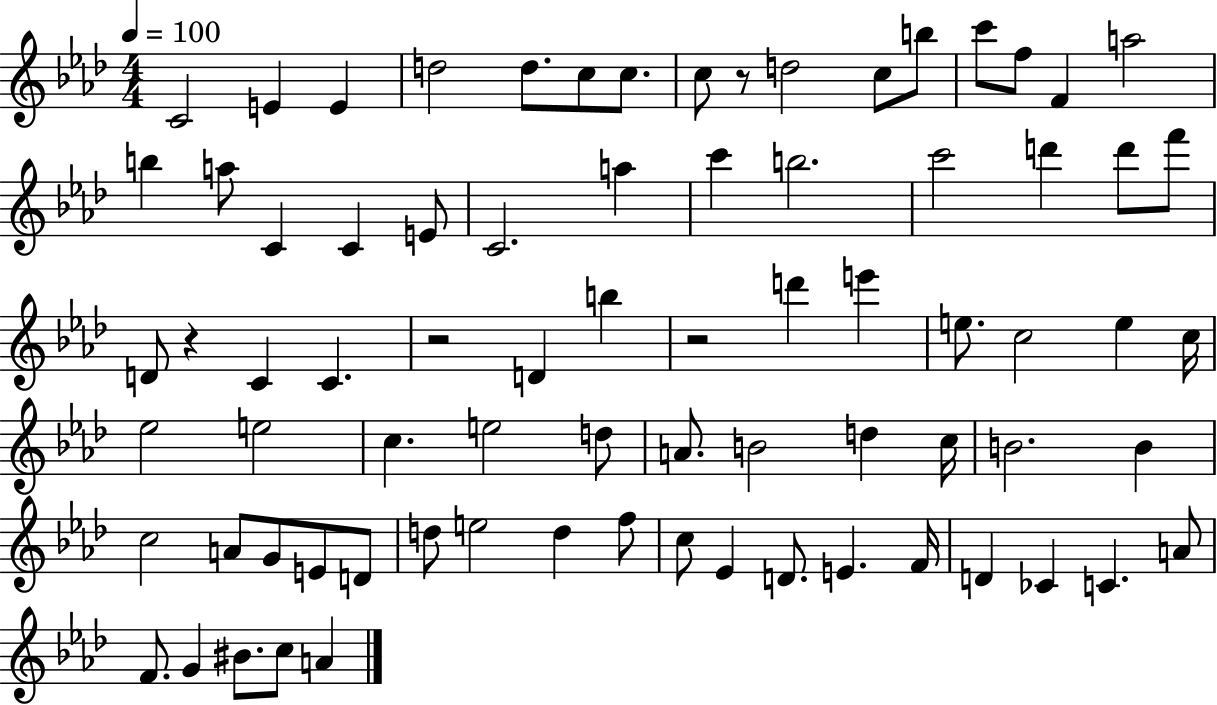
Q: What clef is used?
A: treble